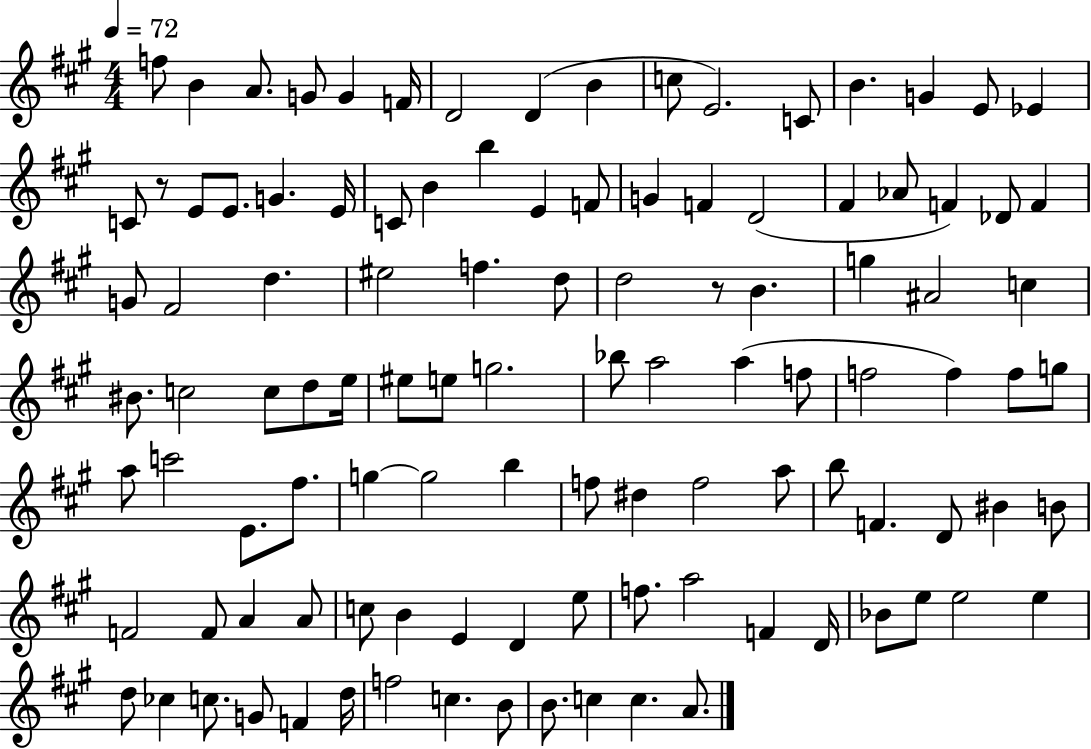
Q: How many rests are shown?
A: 2